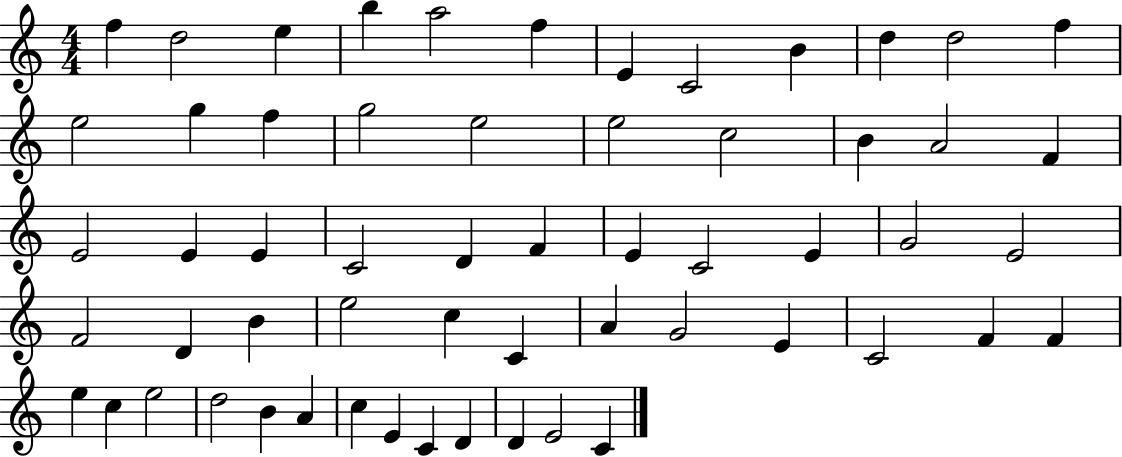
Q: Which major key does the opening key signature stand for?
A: C major